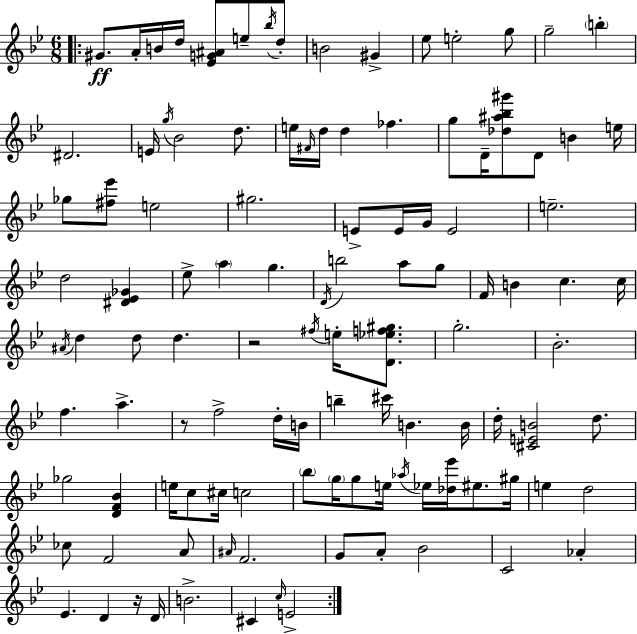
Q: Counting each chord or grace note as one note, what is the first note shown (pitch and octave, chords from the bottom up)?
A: G#4